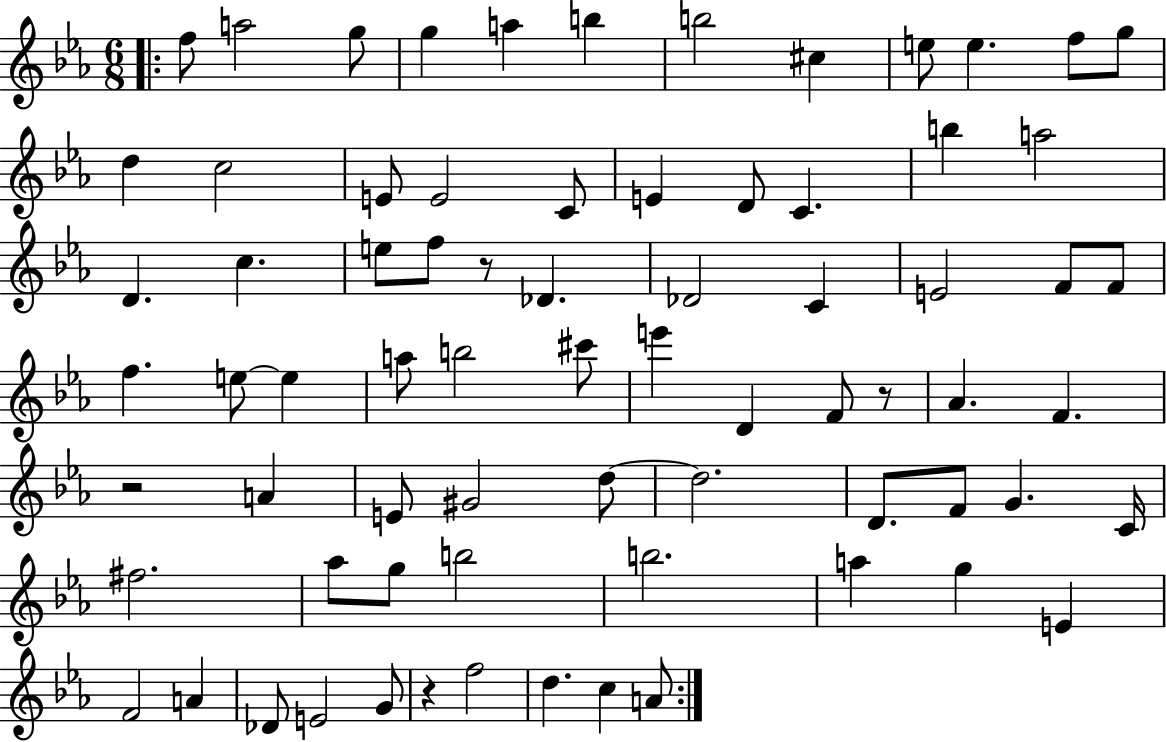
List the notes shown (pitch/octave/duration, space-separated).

F5/e A5/h G5/e G5/q A5/q B5/q B5/h C#5/q E5/e E5/q. F5/e G5/e D5/q C5/h E4/e E4/h C4/e E4/q D4/e C4/q. B5/q A5/h D4/q. C5/q. E5/e F5/e R/e Db4/q. Db4/h C4/q E4/h F4/e F4/e F5/q. E5/e E5/q A5/e B5/h C#6/e E6/q D4/q F4/e R/e Ab4/q. F4/q. R/h A4/q E4/e G#4/h D5/e D5/h. D4/e. F4/e G4/q. C4/s F#5/h. Ab5/e G5/e B5/h B5/h. A5/q G5/q E4/q F4/h A4/q Db4/e E4/h G4/e R/q F5/h D5/q. C5/q A4/e